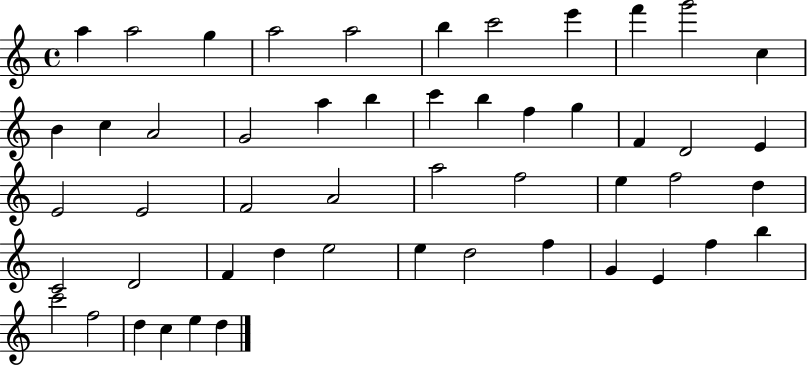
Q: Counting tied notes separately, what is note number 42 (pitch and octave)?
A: G4